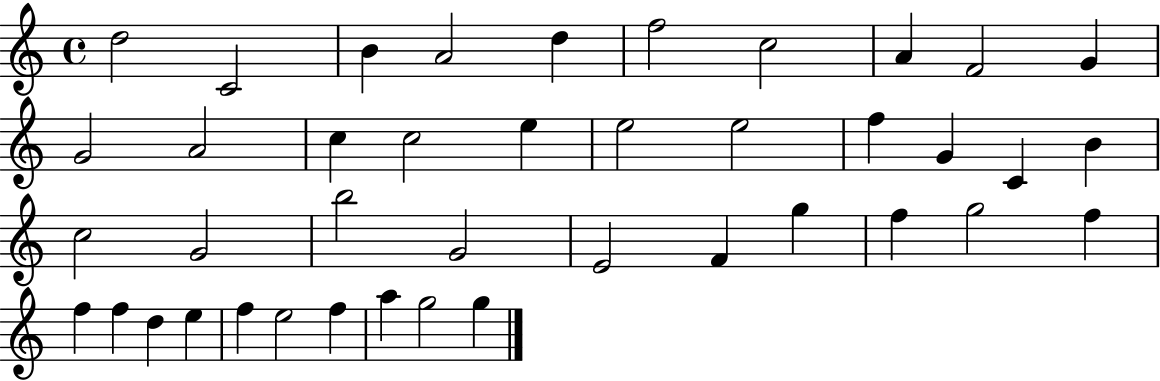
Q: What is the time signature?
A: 4/4